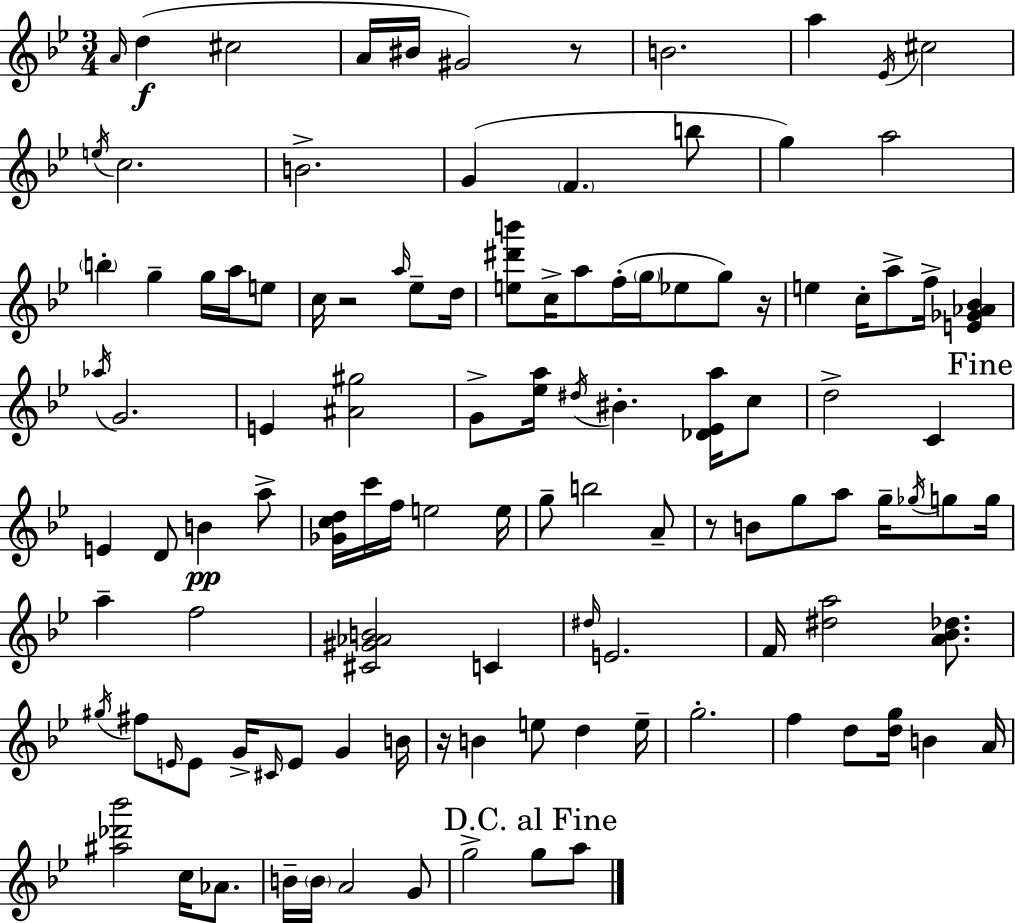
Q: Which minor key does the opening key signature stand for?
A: G minor